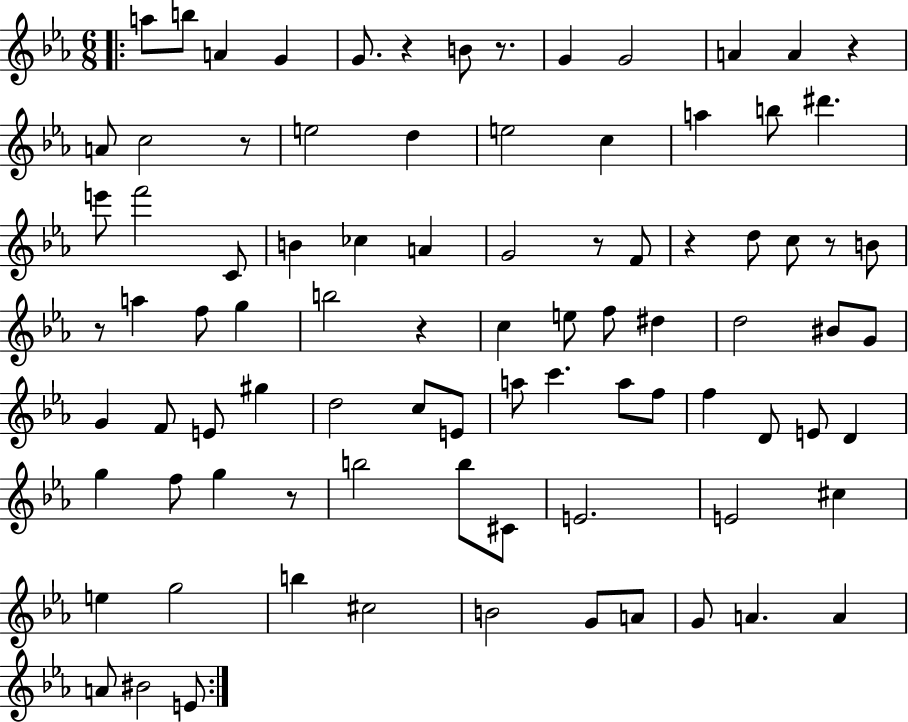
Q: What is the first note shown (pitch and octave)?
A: A5